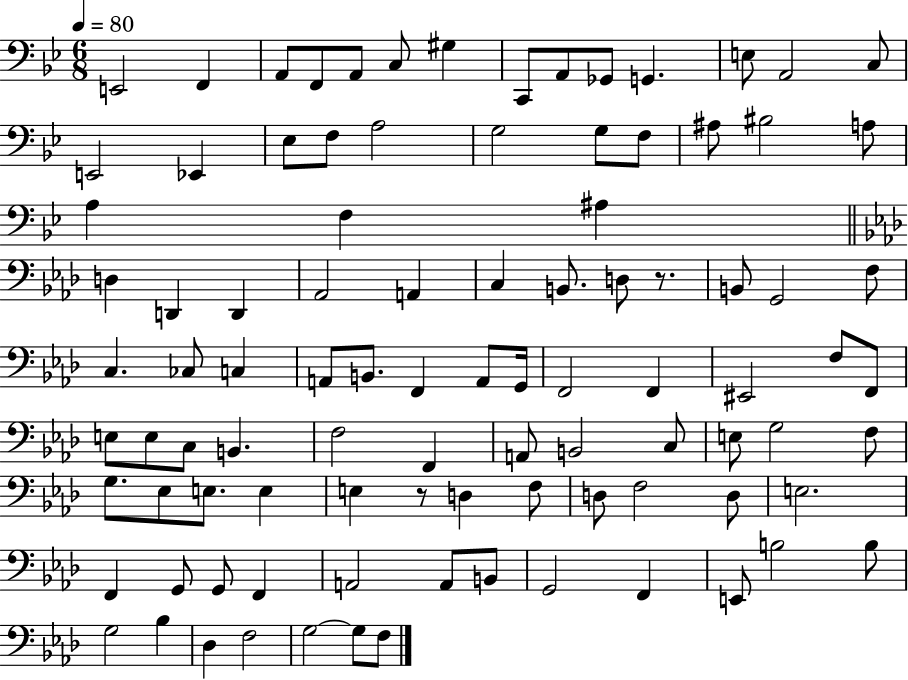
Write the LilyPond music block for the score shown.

{
  \clef bass
  \numericTimeSignature
  \time 6/8
  \key bes \major
  \tempo 4 = 80
  e,2 f,4 | a,8 f,8 a,8 c8 gis4 | c,8 a,8 ges,8 g,4. | e8 a,2 c8 | \break e,2 ees,4 | ees8 f8 a2 | g2 g8 f8 | ais8 bis2 a8 | \break a4 f4 ais4 | \bar "||" \break \key aes \major d4 d,4 d,4 | aes,2 a,4 | c4 b,8. d8 r8. | b,8 g,2 f8 | \break c4. ces8 c4 | a,8 b,8. f,4 a,8 g,16 | f,2 f,4 | eis,2 f8 f,8 | \break e8 e8 c8 b,4. | f2 f,4 | a,8 b,2 c8 | e8 g2 f8 | \break g8. ees8 e8. e4 | e4 r8 d4 f8 | d8 f2 d8 | e2. | \break f,4 g,8 g,8 f,4 | a,2 a,8 b,8 | g,2 f,4 | e,8 b2 b8 | \break g2 bes4 | des4 f2 | g2~ g8 f8 | \bar "|."
}